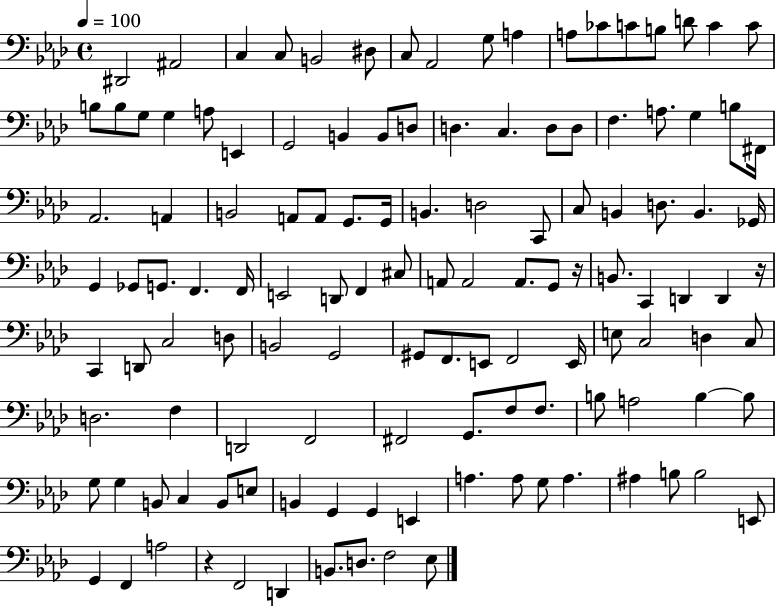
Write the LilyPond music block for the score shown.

{
  \clef bass
  \time 4/4
  \defaultTimeSignature
  \key aes \major
  \tempo 4 = 100
  dis,2 ais,2 | c4 c8 b,2 dis8 | c8 aes,2 g8 a4 | a8 ces'8 c'8 b8 d'8 c'4 c'8 | \break b8 b8 g8 g4 a8 e,4 | g,2 b,4 b,8 d8 | d4. c4. d8 d8 | f4. a8. g4 b8 fis,16 | \break aes,2. a,4 | b,2 a,8 a,8 g,8. g,16 | b,4. d2 c,8 | c8 b,4 d8. b,4. ges,16 | \break g,4 ges,8 g,8. f,4. f,16 | e,2 d,8 f,4 cis8 | a,8 a,2 a,8. g,8 r16 | b,8. c,4 d,4 d,4 r16 | \break c,4 d,8 c2 d8 | b,2 g,2 | gis,8 f,8. e,8 f,2 e,16 | e8 c2 d4 c8 | \break d2. f4 | d,2 f,2 | fis,2 g,8. f8 f8. | b8 a2 b4~ b8 | \break g8 g4 b,8 c4 b,8 e8 | b,4 g,4 g,4 e,4 | a4. a8 g8 a4. | ais4 b8 b2 e,8 | \break g,4 f,4 a2 | r4 f,2 d,4 | b,8. d8. f2 ees8 | \bar "|."
}